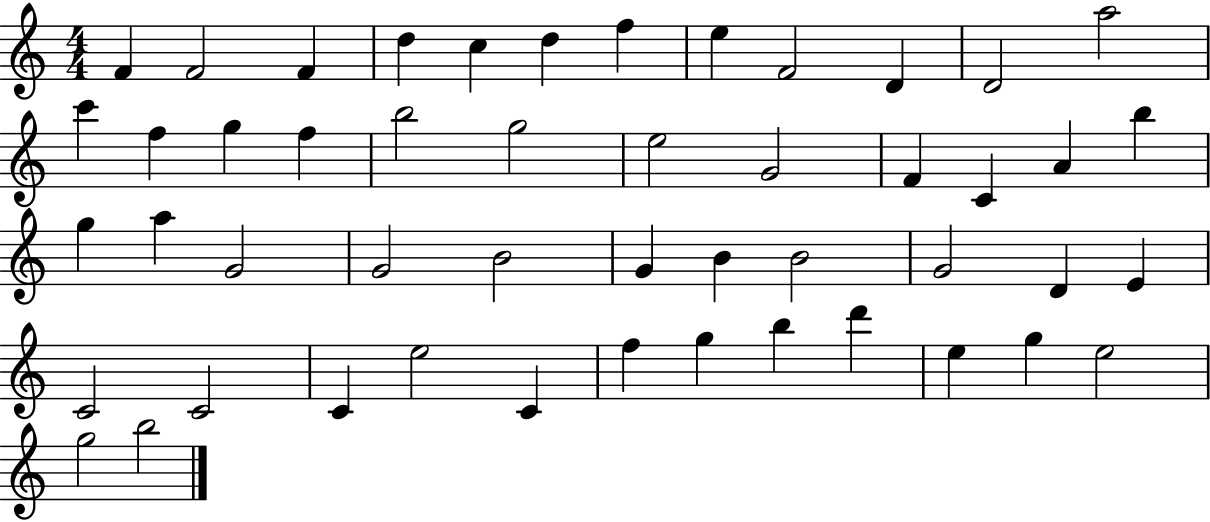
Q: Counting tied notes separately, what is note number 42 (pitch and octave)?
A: G5